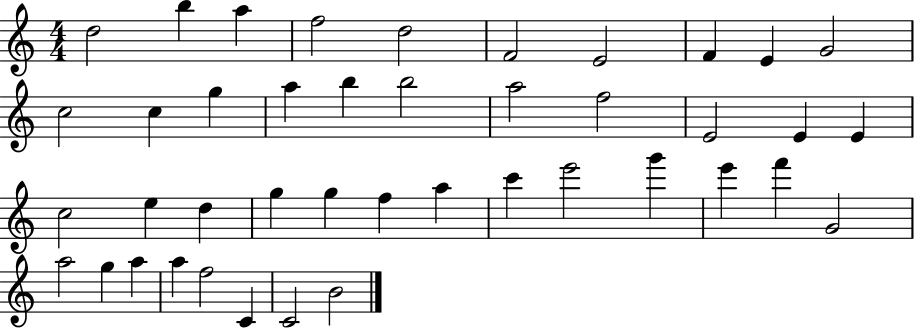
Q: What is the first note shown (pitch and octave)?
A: D5